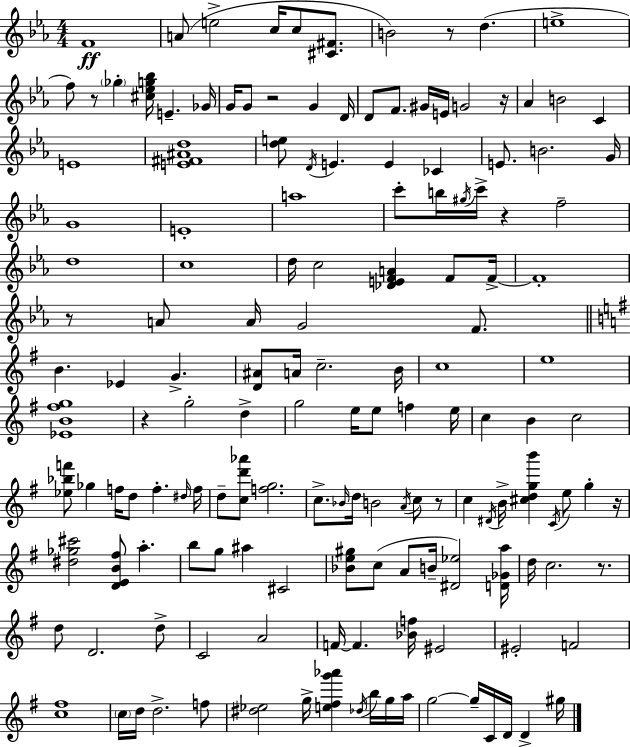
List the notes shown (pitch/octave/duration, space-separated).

F4/w A4/e E5/h C5/s C5/e [C#4,F#4]/e. B4/h R/e D5/q. E5/w F5/e R/e Gb5/q [C#5,Eb5,G5,Bb5]/s E4/q. Gb4/s G4/s G4/e R/h G4/q D4/s D4/e F4/e. G#4/s E4/s G4/h R/s Ab4/q B4/h C4/q E4/w [E4,F#4,A#4,D5]/w [D5,E5]/e {D4/s} E4/q. E4/q Cb4/q E4/e. B4/h. G4/s G4/w E4/w A5/w C6/e B5/s {G#5/s} C6/s R/q F5/h D5/w C5/w D5/s C5/h [Db4,E4,F4,A4]/q F4/e F4/s F4/w R/e A4/e A4/s G4/h F4/e. B4/q. Eb4/q G4/q. [D4,A#4]/e A4/s C5/h. B4/s C5/w E5/w [Eb4,B4,F#5,G5]/w R/q G5/h D5/q G5/h E5/s E5/e F5/q E5/s C5/q B4/q C5/h [Eb5,Bb5,F6]/e Gb5/q F5/s D5/e F5/q. {D#5/s} F5/s D5/e [C5,D6,Ab6]/e [F5,G5]/h. C5/e. {Bb4/s} D5/s B4/h {A4/s} C5/e R/e C5/q {D#4/s} B4/s [C#5,D5,G5,B6]/q {C4/s} E5/e G5/q R/s [D#5,Gb5,C#6]/h [D4,E4,B4,F#5]/e A5/q. B5/e G5/e A#5/q C#4/h [Bb4,E5,G#5]/e C5/e A4/e B4/s [D#4,Eb5]/h [D4,Gb4,A5]/s D5/s C5/h. R/e. D5/e D4/h. D5/e C4/h A4/h F4/s F4/q. [Bb4,F5]/s E#4/h E#4/h F4/h [C5,F#5]/w C5/s D5/s D5/h. F5/e [D#5,Eb5]/h G5/s [E5,F#5,G6,Ab6]/q {Db5/s} B5/s G5/s A5/s G5/h G5/s C4/s D4/s D4/q G#5/s